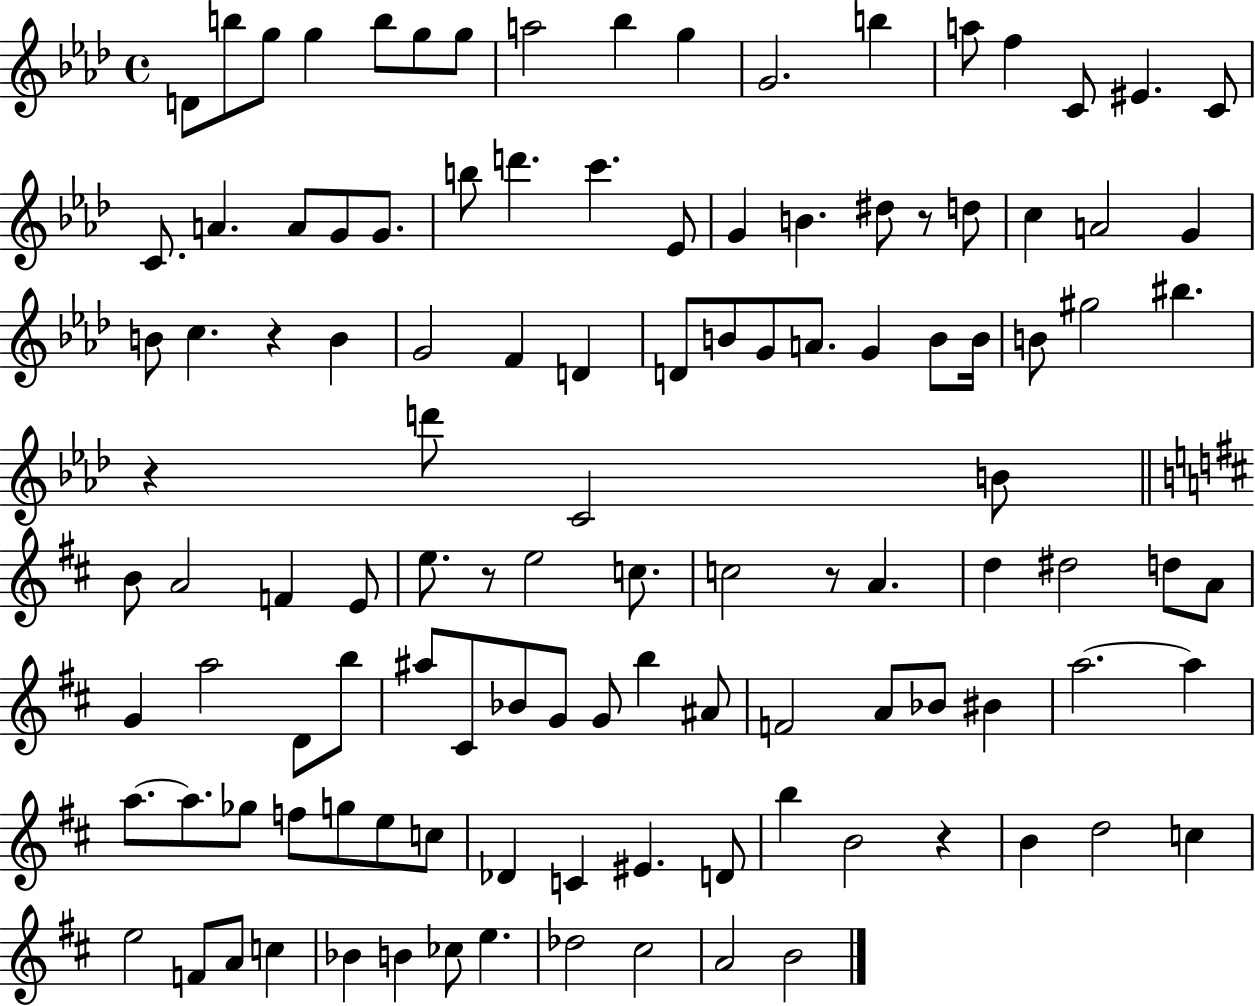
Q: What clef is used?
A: treble